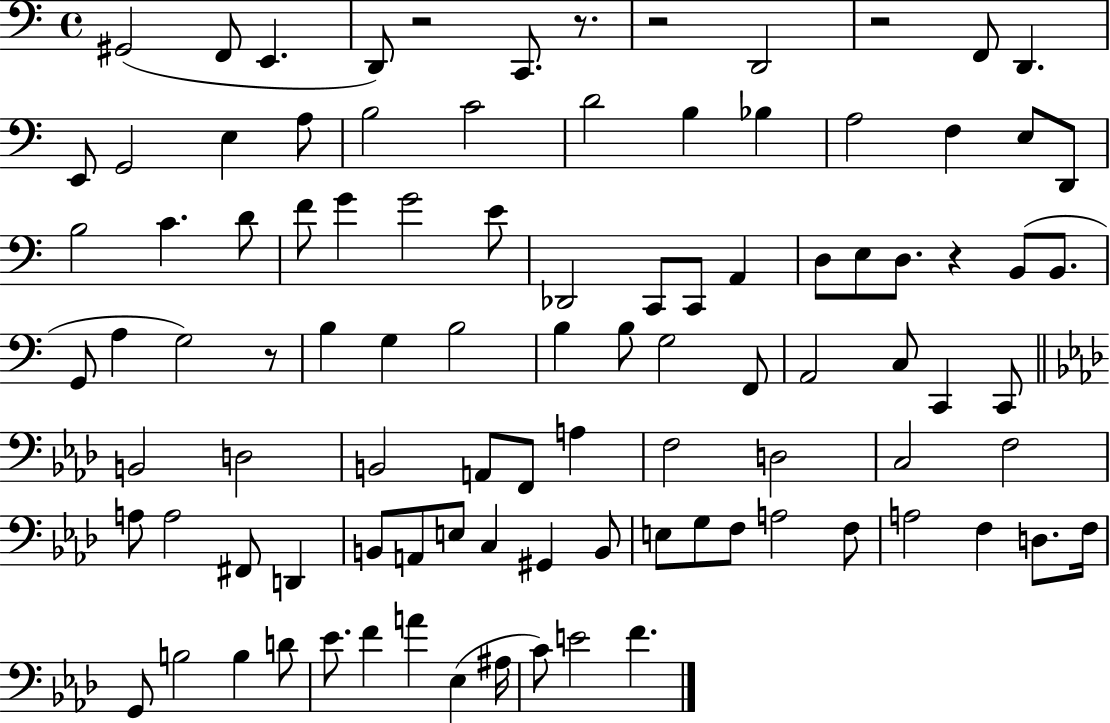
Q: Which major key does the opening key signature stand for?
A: C major